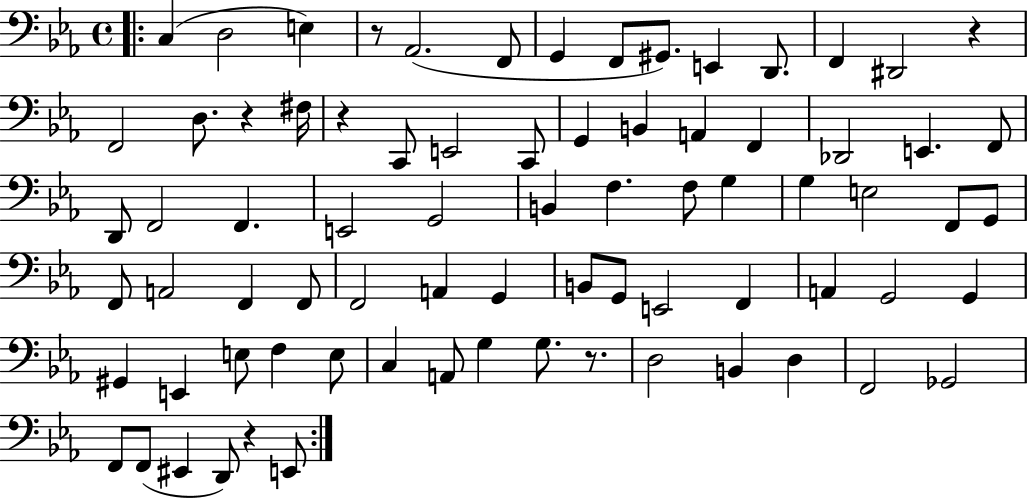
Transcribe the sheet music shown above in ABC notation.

X:1
T:
M:C
L:1/8
K:Eb clef=bass
|: (C,2 D,4 =E,2) | z (A,,6 F,, | G,,2 F,, ^G,,3/2) =E,,2 D,,3/2 | F,,2 ^D,,4 z2 |
F,,4 D,3/2 z2 ^F,/2 | z2 C,, =E,,4 C,, | G,,2 =B,,2 =A,,2 F,,2 | _D,,4 =E,,3 F,, |
D,, F,,4 F,,3 | =E,,4 G,,4 | =B,,2 F,3 F, G,2 | G,2 =E,4 F,, G,, |
F,, =A,,4 F,,2 F,, | F,,4 =A,,2 G,,2 | =B,, G,, =E,,4 F,,2 | =A,,2 G,,4 G,,2 |
^G,,2 =E,,2 =E, F,2 =E, | C,2 =A,, G,2 G,3/2 z3/2 | D,4 =B,,2 D,2 | F,,4 _G,,4 |
F,, (F,, ^E,,2 D,,) z2 =E,, :|